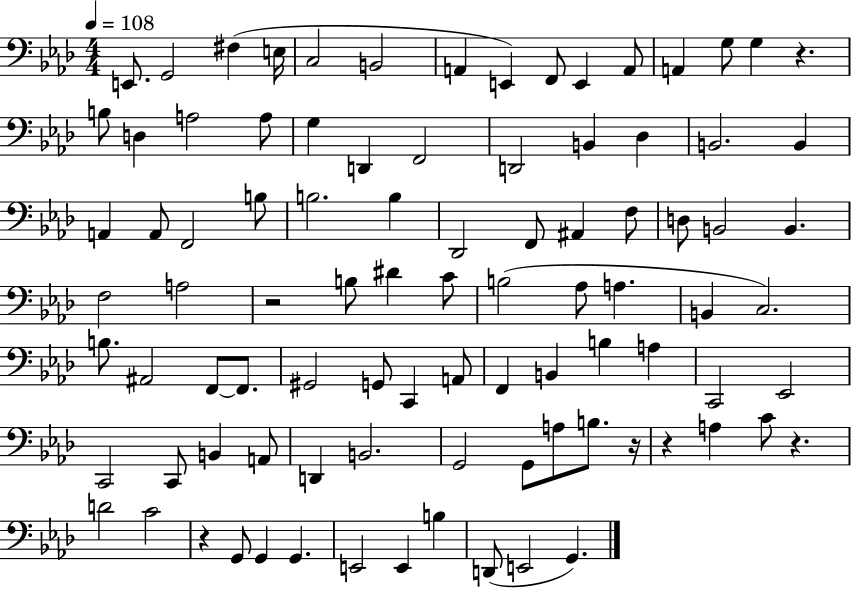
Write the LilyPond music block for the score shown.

{
  \clef bass
  \numericTimeSignature
  \time 4/4
  \key aes \major
  \tempo 4 = 108
  e,8. g,2 fis4( e16 | c2 b,2 | a,4 e,4) f,8 e,4 a,8 | a,4 g8 g4 r4. | \break b8 d4 a2 a8 | g4 d,4 f,2 | d,2 b,4 des4 | b,2. b,4 | \break a,4 a,8 f,2 b8 | b2. b4 | des,2 f,8 ais,4 f8 | d8 b,2 b,4. | \break f2 a2 | r2 b8 dis'4 c'8 | b2( aes8 a4. | b,4 c2.) | \break b8. ais,2 f,8~ f,8. | gis,2 g,8 c,4 a,8 | f,4 b,4 b4 a4 | c,2 ees,2 | \break c,2 c,8 b,4 a,8 | d,4 b,2. | g,2 g,8 a8 b8. r16 | r4 a4 c'8 r4. | \break d'2 c'2 | r4 g,8 g,4 g,4. | e,2 e,4 b4 | d,8( e,2 g,4.) | \break \bar "|."
}